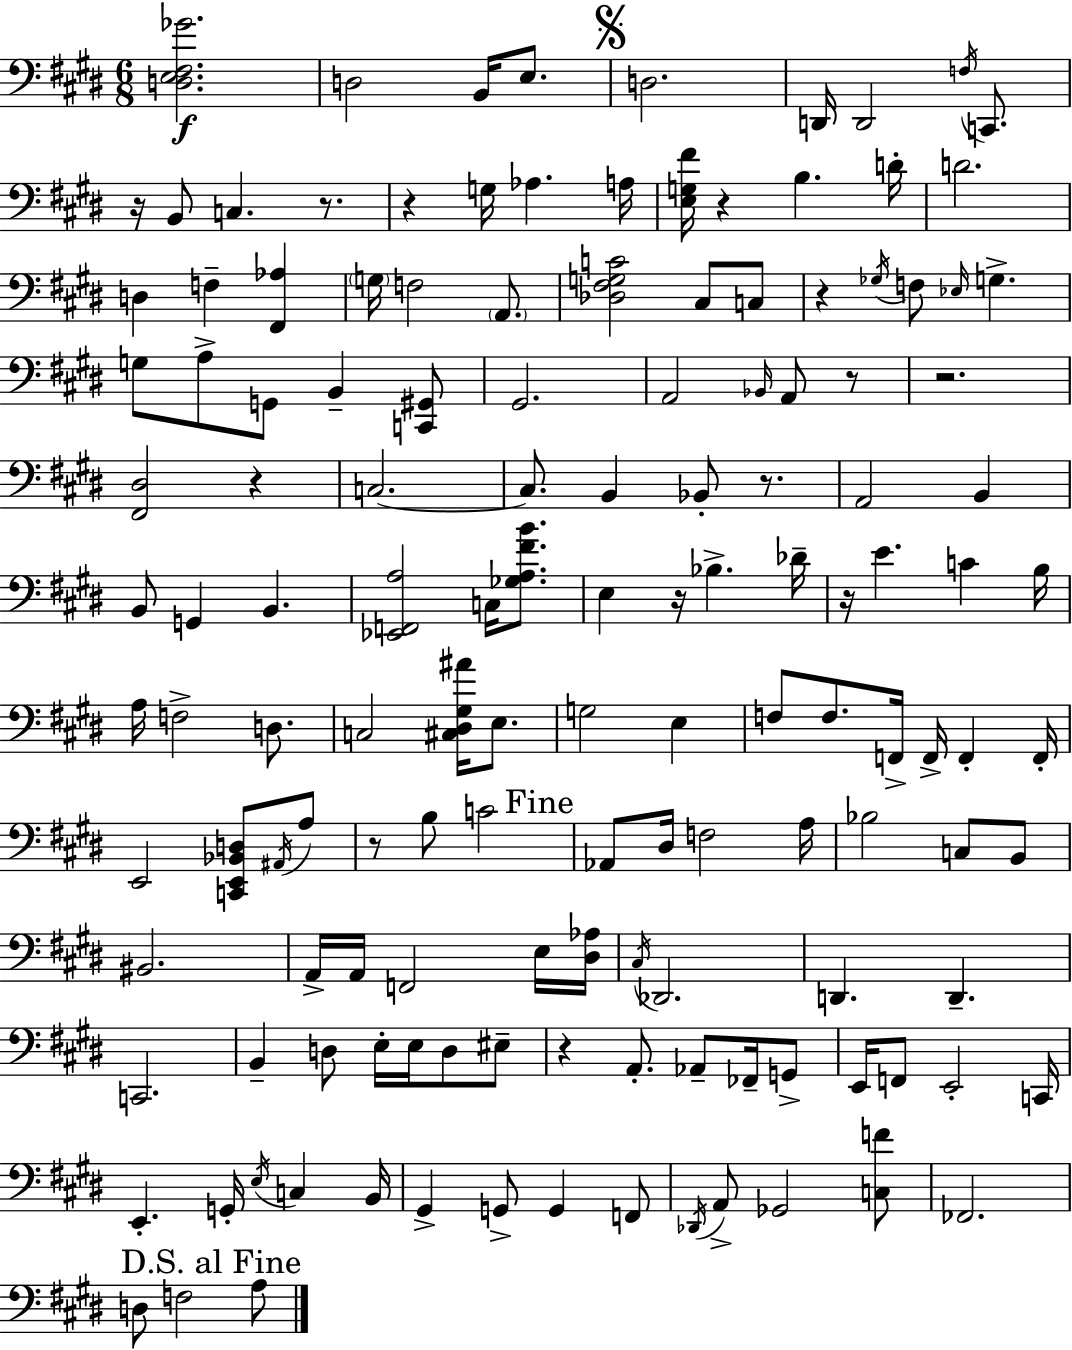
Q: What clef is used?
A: bass